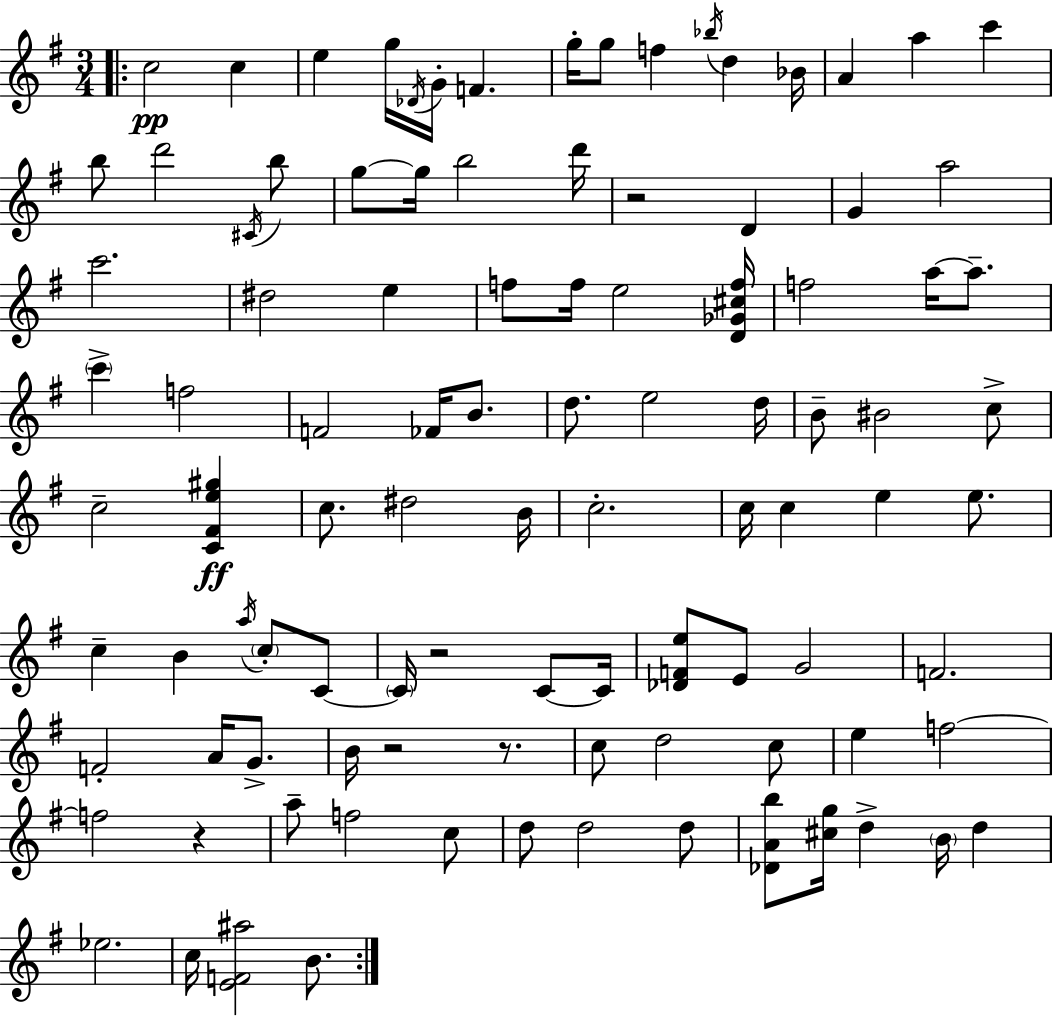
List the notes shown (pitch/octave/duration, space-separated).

C5/h C5/q E5/q G5/s {Db4/s} G4/s F4/q. G5/s G5/e F5/q {Bb5/s} D5/q Bb4/s A4/q A5/q C6/q B5/e D6/h {C#4/s} B5/e G5/e G5/s B5/h D6/s R/h D4/q G4/q A5/h C6/h. D#5/h E5/q F5/e F5/s E5/h [D4,Gb4,C#5,F5]/s F5/h A5/s A5/e. C6/q F5/h F4/h Fb4/s B4/e. D5/e. E5/h D5/s B4/e B#4/h C5/e C5/h [C4,F#4,E5,G#5]/q C5/e. D#5/h B4/s C5/h. C5/s C5/q E5/q E5/e. C5/q B4/q {A5/s} C5/e C4/e C4/s R/h C4/e C4/s [Db4,F4,E5]/e E4/e G4/h F4/h. F4/h A4/s G4/e. B4/s R/h R/e. C5/e D5/h C5/e E5/q F5/h F5/h R/q A5/e F5/h C5/e D5/e D5/h D5/e [Db4,A4,B5]/e [C#5,G5]/s D5/q B4/s D5/q Eb5/h. C5/s [E4,F4,A#5]/h B4/e.